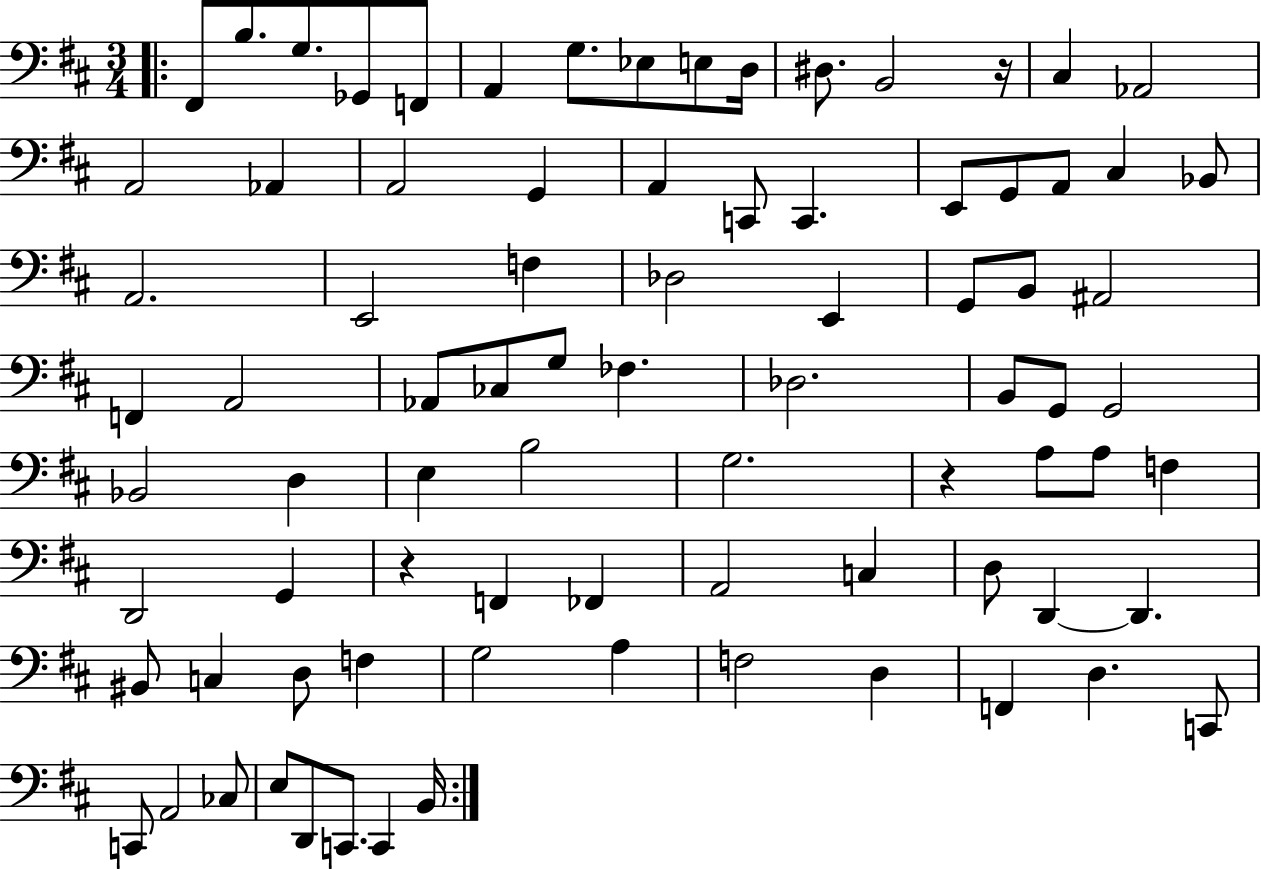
{
  \clef bass
  \numericTimeSignature
  \time 3/4
  \key d \major
  \repeat volta 2 { \bar ".|:" fis,8 b8. g8. ges,8 f,8 | a,4 g8. ees8 e8 d16 | dis8. b,2 r16 | cis4 aes,2 | \break a,2 aes,4 | a,2 g,4 | a,4 c,8 c,4. | e,8 g,8 a,8 cis4 bes,8 | \break a,2. | e,2 f4 | des2 e,4 | g,8 b,8 ais,2 | \break f,4 a,2 | aes,8 ces8 g8 fes4. | des2. | b,8 g,8 g,2 | \break bes,2 d4 | e4 b2 | g2. | r4 a8 a8 f4 | \break d,2 g,4 | r4 f,4 fes,4 | a,2 c4 | d8 d,4~ d,4. | \break bis,8 c4 d8 f4 | g2 a4 | f2 d4 | f,4 d4. c,8 | \break c,8 a,2 ces8 | e8 d,8 c,8. c,4 b,16 | }
}